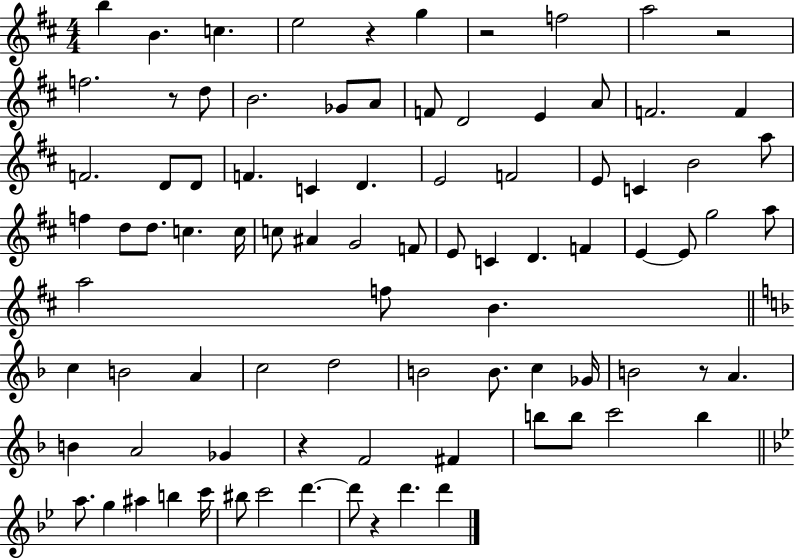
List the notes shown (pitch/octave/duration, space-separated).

B5/q B4/q. C5/q. E5/h R/q G5/q R/h F5/h A5/h R/h F5/h. R/e D5/e B4/h. Gb4/e A4/e F4/e D4/h E4/q A4/e F4/h. F4/q F4/h. D4/e D4/e F4/q. C4/q D4/q. E4/h F4/h E4/e C4/q B4/h A5/e F5/q D5/e D5/e. C5/q. C5/s C5/e A#4/q G4/h F4/e E4/e C4/q D4/q. F4/q E4/q E4/e G5/h A5/e A5/h F5/e B4/q. C5/q B4/h A4/q C5/h D5/h B4/h B4/e. C5/q Gb4/s B4/h R/e A4/q. B4/q A4/h Gb4/q R/q F4/h F#4/q B5/e B5/e C6/h B5/q A5/e. G5/q A#5/q B5/q C6/s B#5/e C6/h D6/q. D6/e R/q D6/q. D6/q